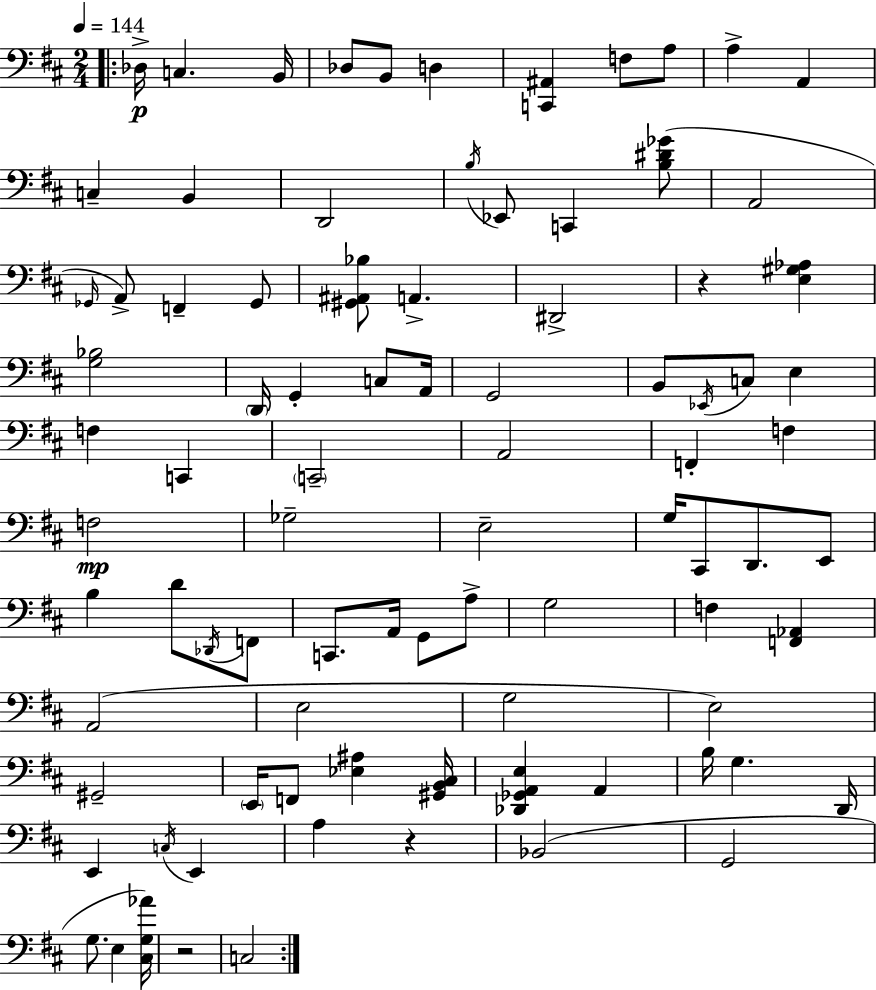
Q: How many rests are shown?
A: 3